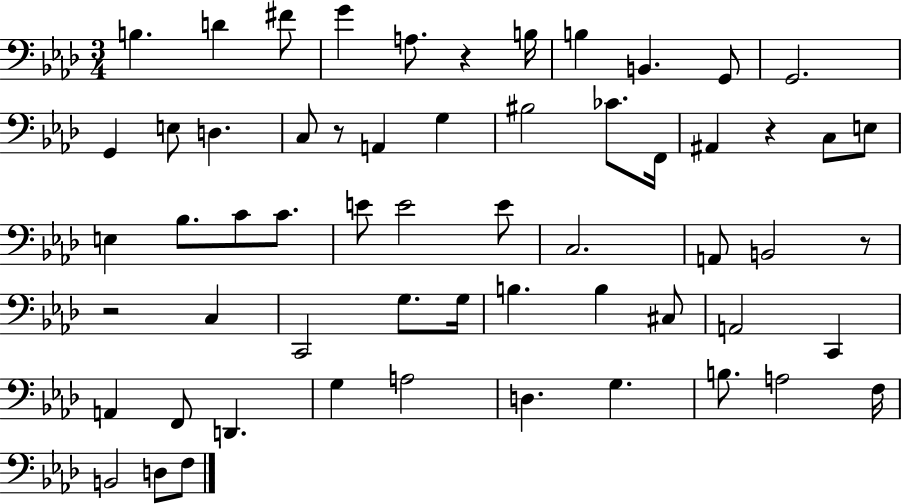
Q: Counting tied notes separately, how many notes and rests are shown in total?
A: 59